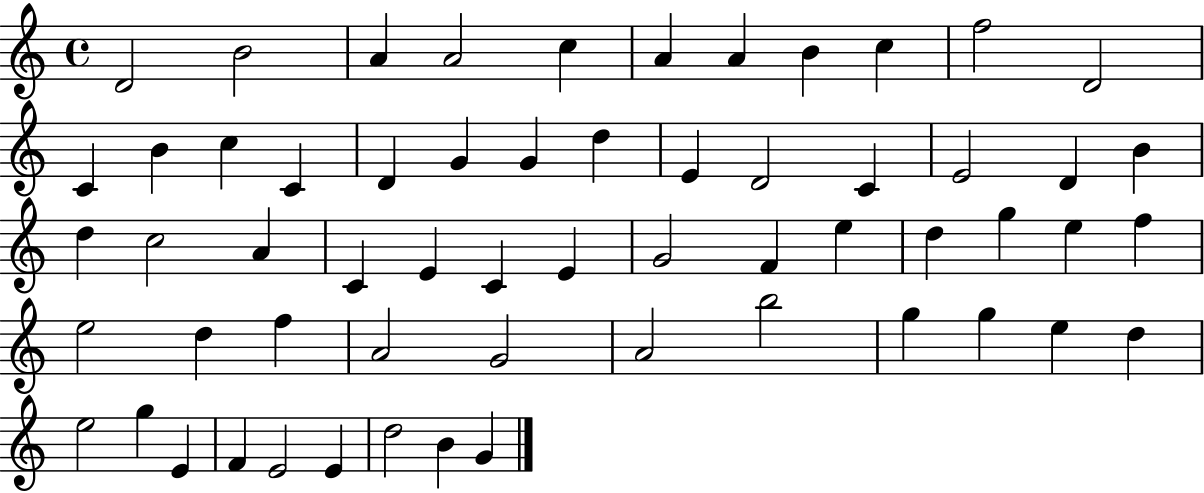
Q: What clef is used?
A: treble